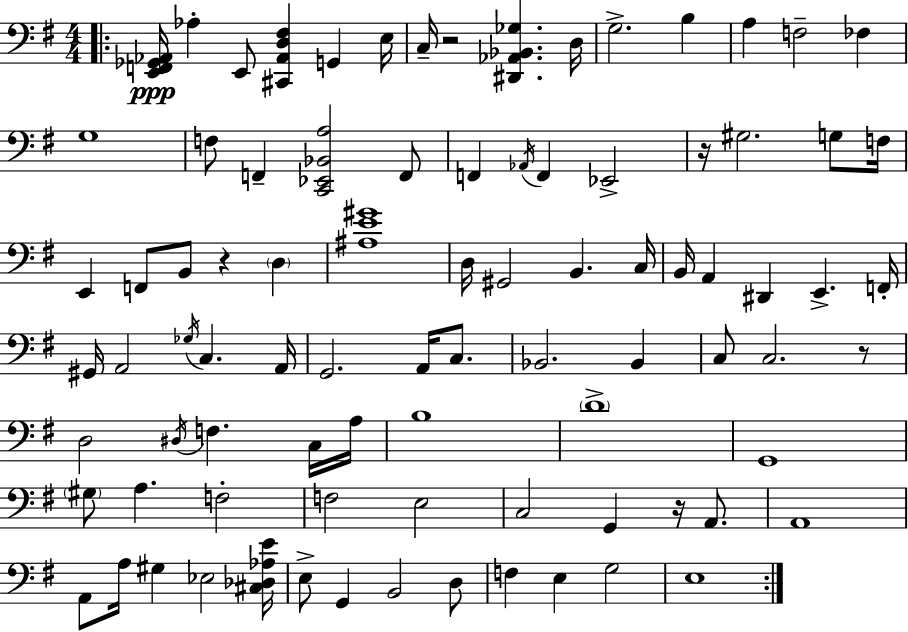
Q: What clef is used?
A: bass